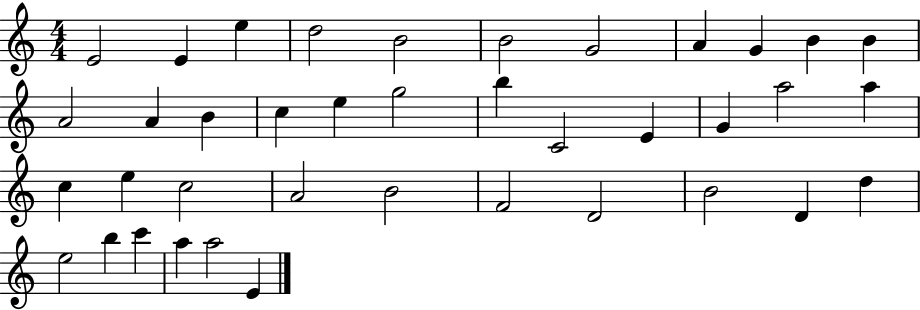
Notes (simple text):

E4/h E4/q E5/q D5/h B4/h B4/h G4/h A4/q G4/q B4/q B4/q A4/h A4/q B4/q C5/q E5/q G5/h B5/q C4/h E4/q G4/q A5/h A5/q C5/q E5/q C5/h A4/h B4/h F4/h D4/h B4/h D4/q D5/q E5/h B5/q C6/q A5/q A5/h E4/q